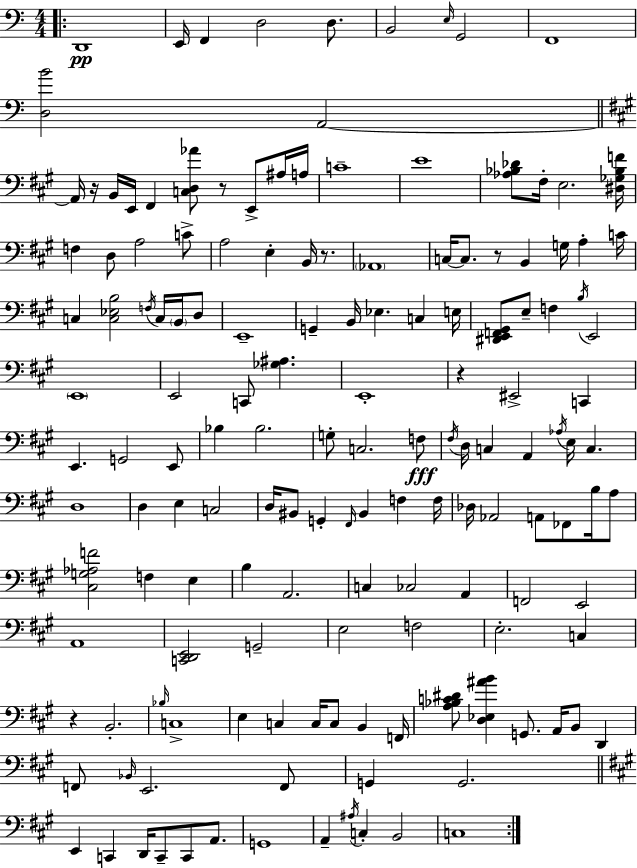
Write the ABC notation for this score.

X:1
T:
M:4/4
L:1/8
K:Am clef=bass
|: !pp!D,,8 | E,,/2 F,,2 D,4 D,3/2 | B,,4 {E,/2} G,,4 | F,,8 |
[D,B]4 A,,4- ||
K:A clef=bass
A,,/2 z/2 B,,/2 E,,/2 F,,2 [=C,D,_A] z !accent!E,, ^A,/2 =A,/2 | !tenuto!=C8 | E8 | [_A,_B,_D] .F,/2 E,6 [^D,_G,_B,=F]/2 |
=F,2 D, A,4 !accent!=C | A,4 .E,2 B,,/2 z3/2 | _A,,8 | =C,/2- =C,3/2 z B,,2 =G,/2 .A,2 =C/2 |
=C,2 [=C,_E,B,]4 {/=F,/2} =C,/2 B,,/2 D, | !tenuto!E,,8 | !tenuto!=G,,2 B,,/2 _E,3 =C,2 =E,/2 | [^D,,E,,=F,,G,,] !tenuto!E, =F,2 {/B,/2} E,,4 |
E,,8 | E,,4 =C,, [_G,^A,]3 | .E,,8 | z2 !accent!^E,,4 =C,,2 |
E,,3 =G,,4 E,, | _B,2 _B,6 | .=G, =C,6 !fff!=F, | {/F,/2} D,/2 =C,2 A,,2 {/_A,/2} E,/2 =C,3 |
D,8 | D,2 E,2 =C,4 | D,/2 ^B,, .=G,,2 {F,,/2} ^B,,2 =F,2 =F,/2 | _D,/2 _A,,4 =A,, _F,, B,/2 =A, |
[C,=G,_A,=F]4 =F,2 E,2 | B,2 A,,6 | =C,2 _C,4 A,,2 | =F,,4 E,,4 |
A,,8 | [=C,,D,,E,,]4 !tenuto!=G,,4 | E,4 =F,4 | .E,6 =C,2 |
z2 .B,,6 | {_B,/2} !accent!=C,8 | E,2 =C,2 =C,/2 =C, B,,2 =F,,/2 | [A,_B,=C^D] [=D,_E,^A=B]2 =G,,3/2 =A,,/2 =B,, =D,,2 |
=F,, {_B,,/2} E,,6 =F,, | =G,,2 =G,,6 ||
K:A clef=bass
E,,2 =C,,2 D,,/2 !tenuto!=C,, =C,, A,,3/2 | =G,,8 | !tenuto!A,,2 {/^A,/2} .=C,2 B,,4 | =C,8 :|